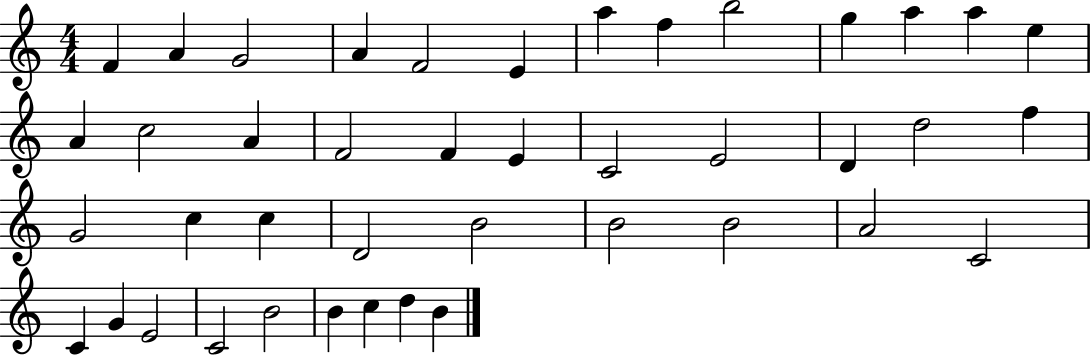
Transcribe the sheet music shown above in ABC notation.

X:1
T:
M:4/4
L:1/8
K:C
F2 A2 G4 | A2 F4 E2 | a2 f2 b4 | g2 a2 a2 e2 |
A2 c4 A2 | F4 F2 E2 | C4 E4 | D2 d4 f2 |
G4 c2 c2 | D4 B4 | B4 B4 | A4 C4 |
C2 G2 E4 | C4 B4 | B2 c2 d2 B2 |]